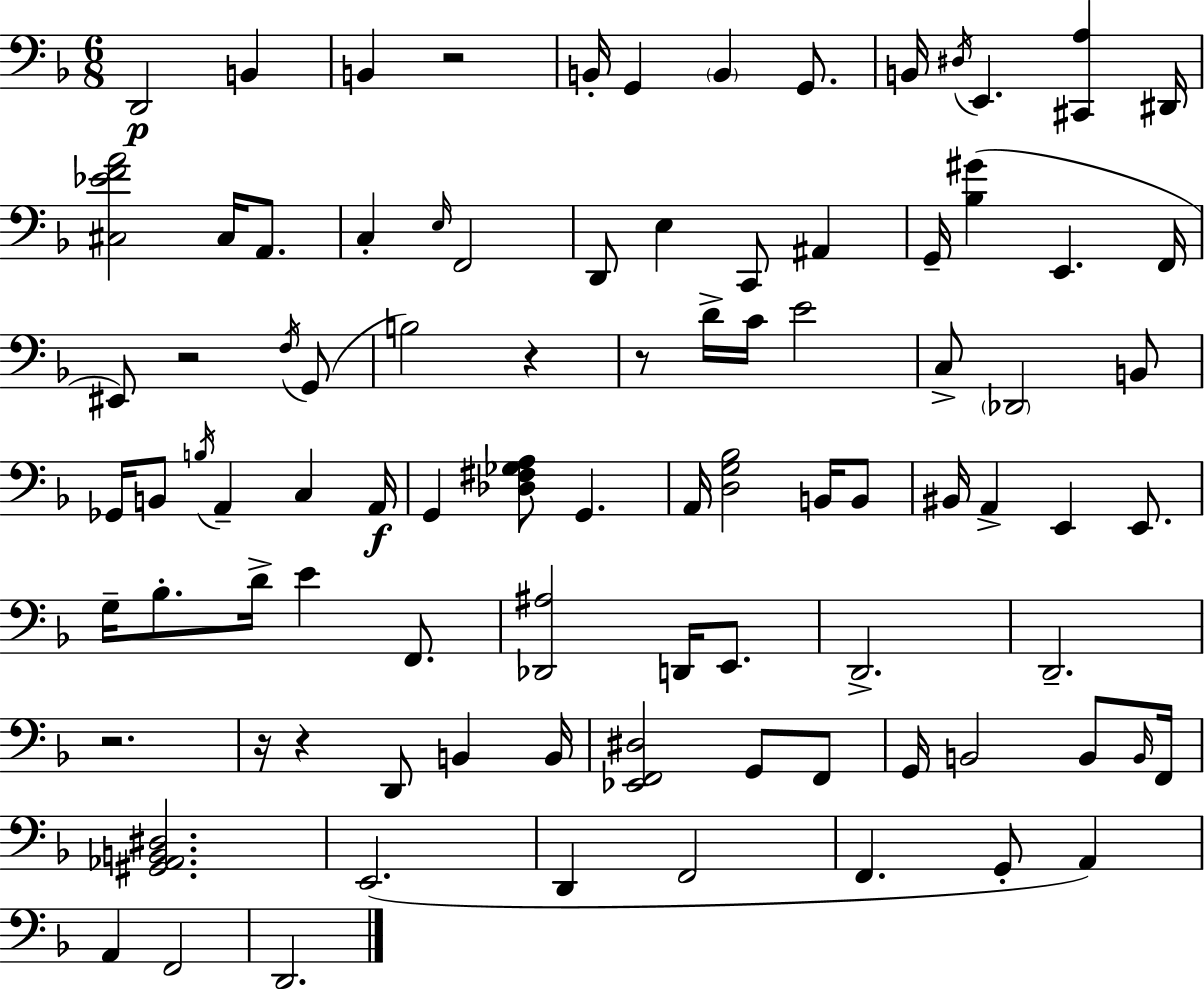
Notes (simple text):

D2/h B2/q B2/q R/h B2/s G2/q B2/q G2/e. B2/s {D#3/s} E2/q. [C#2,A3]/q D#2/s [C#3,Eb4,F4,A4]/h C#3/s A2/e. C3/q {E3/s} F2/h D2/e E3/q C2/e A#2/q G2/s [Bb3,G#4]/q E2/q. F2/s E#2/e R/h {F3/s} G2/e B3/h R/q R/e D4/s C4/s E4/h C3/e Db2/h B2/e Gb2/s B2/e {B3/s} A2/q C3/q A2/s G2/q [Db3,F#3,Gb3,A3]/e G2/q. A2/s [D3,G3,Bb3]/h B2/s B2/e B#2/s A2/q E2/q E2/e. G3/s Bb3/e. D4/s E4/q F2/e. [Db2,A#3]/h D2/s E2/e. D2/h. D2/h. R/h. R/s R/q D2/e B2/q B2/s [Eb2,F2,D#3]/h G2/e F2/e G2/s B2/h B2/e {B2/s} F2/s [G#2,Ab2,B2,D#3]/h. E2/h. D2/q F2/h F2/q. G2/e A2/q A2/q F2/h D2/h.